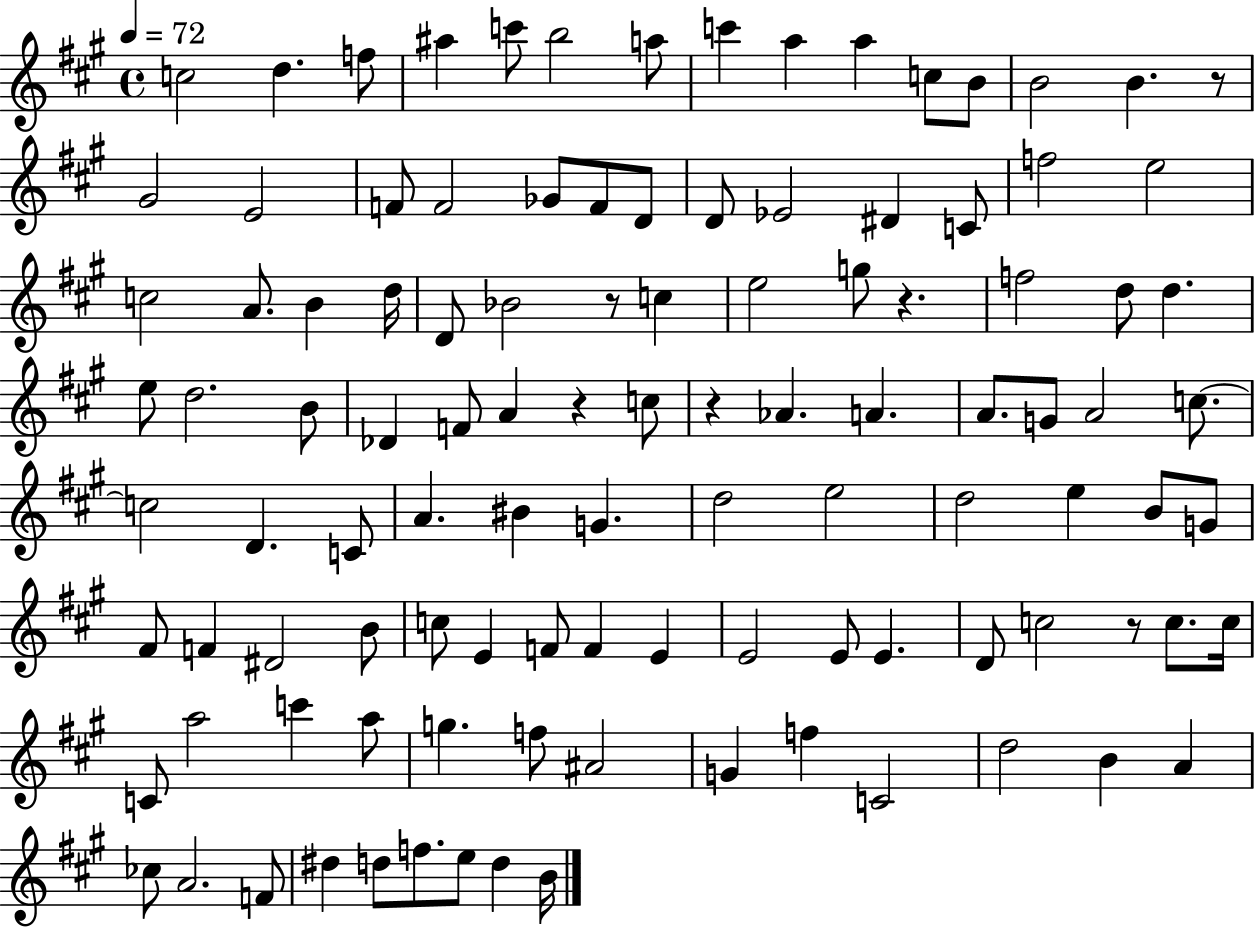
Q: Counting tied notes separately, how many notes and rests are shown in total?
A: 108